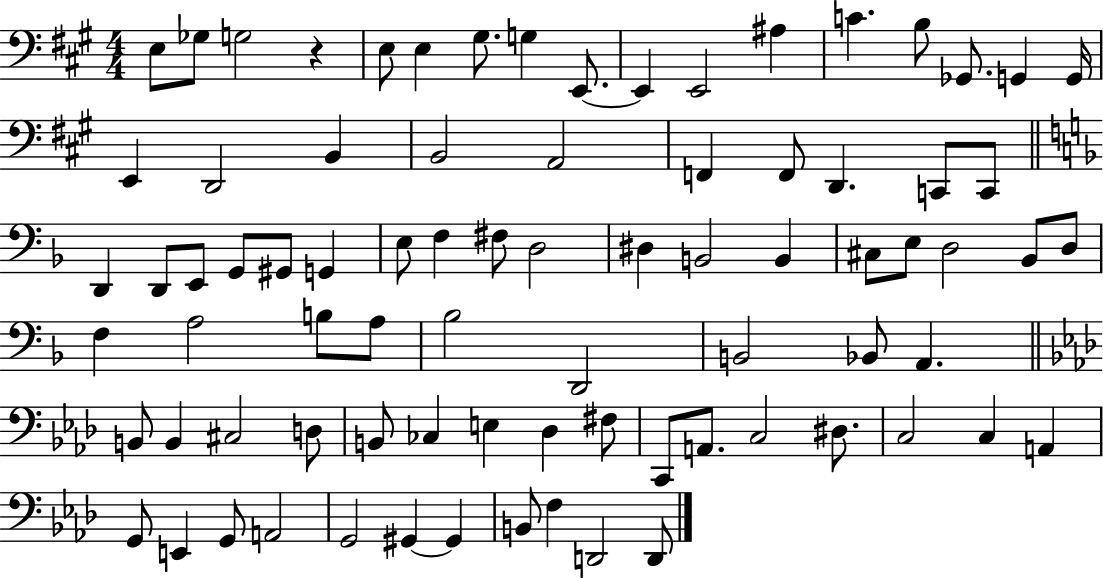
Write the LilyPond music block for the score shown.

{
  \clef bass
  \numericTimeSignature
  \time 4/4
  \key a \major
  e8 ges8 g2 r4 | e8 e4 gis8. g4 e,8.~ | e,4 e,2 ais4 | c'4. b8 ges,8. g,4 g,16 | \break e,4 d,2 b,4 | b,2 a,2 | f,4 f,8 d,4. c,8 c,8 | \bar "||" \break \key f \major d,4 d,8 e,8 g,8 gis,8 g,4 | e8 f4 fis8 d2 | dis4 b,2 b,4 | cis8 e8 d2 bes,8 d8 | \break f4 a2 b8 a8 | bes2 d,2 | b,2 bes,8 a,4. | \bar "||" \break \key aes \major b,8 b,4 cis2 d8 | b,8 ces4 e4 des4 fis8 | c,8 a,8. c2 dis8. | c2 c4 a,4 | \break g,8 e,4 g,8 a,2 | g,2 gis,4~ gis,4 | b,8 f4 d,2 d,8 | \bar "|."
}